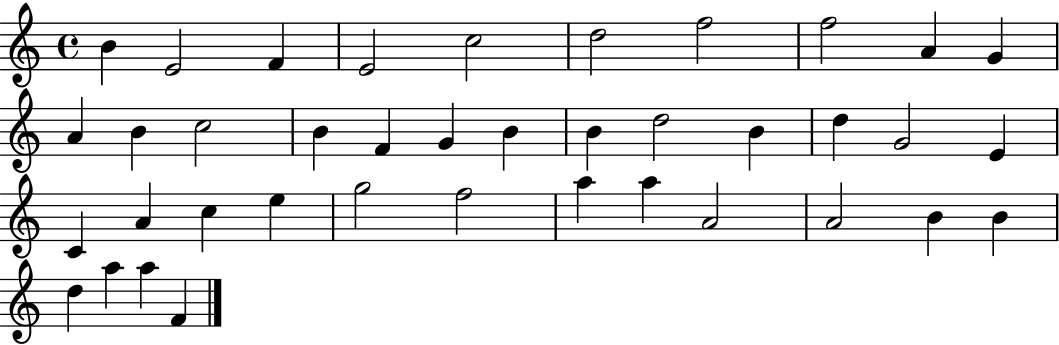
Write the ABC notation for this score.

X:1
T:
M:C
L:1/8
K:C
B2 E4 F2 | E4 c4 | d4 f4 | f4 A2 G2 |
A2 B2 c4 | B2 F2 G2 B2 | B2 d4 B2 | d2 G4 E2 |
C2 A2 c2 e2 | g4 f4 | a2 a2 A4 | A4 B2 B2 |
d2 a2 a2 F2 |]